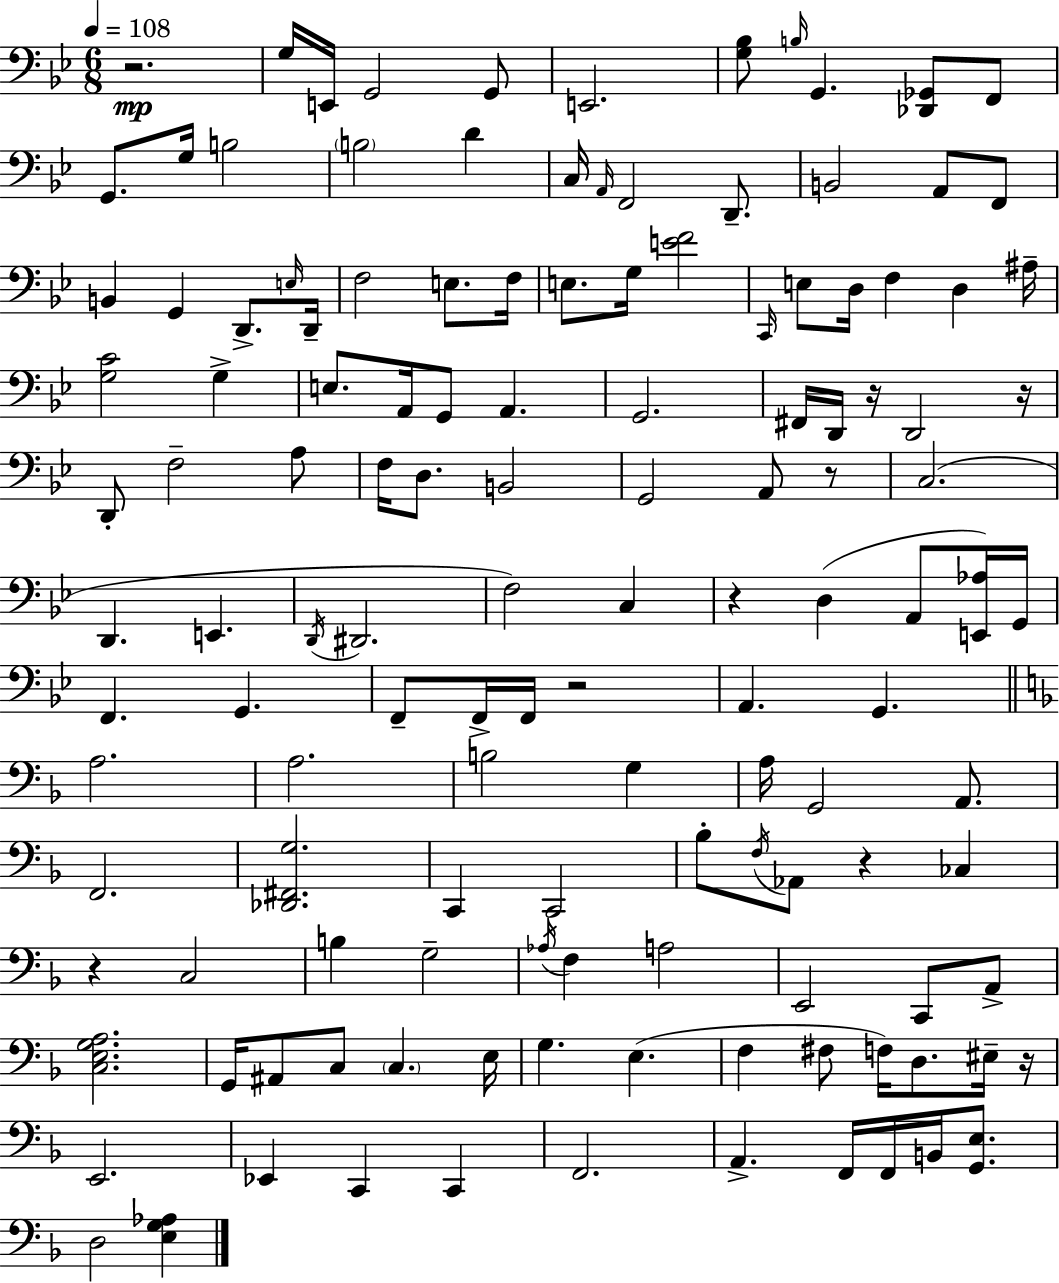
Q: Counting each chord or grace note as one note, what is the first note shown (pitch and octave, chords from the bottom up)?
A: G3